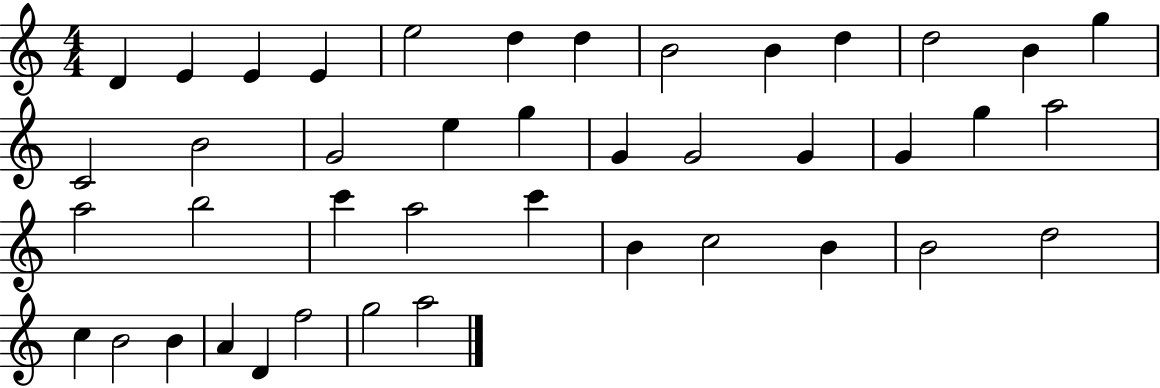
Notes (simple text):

D4/q E4/q E4/q E4/q E5/h D5/q D5/q B4/h B4/q D5/q D5/h B4/q G5/q C4/h B4/h G4/h E5/q G5/q G4/q G4/h G4/q G4/q G5/q A5/h A5/h B5/h C6/q A5/h C6/q B4/q C5/h B4/q B4/h D5/h C5/q B4/h B4/q A4/q D4/q F5/h G5/h A5/h